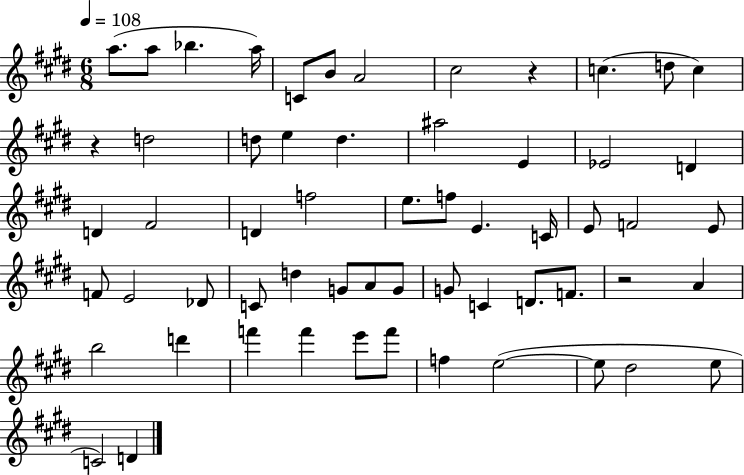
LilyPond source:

{
  \clef treble
  \numericTimeSignature
  \time 6/8
  \key e \major
  \tempo 4 = 108
  a''8.( a''8 bes''4. a''16) | c'8 b'8 a'2 | cis''2 r4 | c''4.( d''8 c''4) | \break r4 d''2 | d''8 e''4 d''4. | ais''2 e'4 | ees'2 d'4 | \break d'4 fis'2 | d'4 f''2 | e''8. f''8 e'4. c'16 | e'8 f'2 e'8 | \break f'8 e'2 des'8 | c'8 d''4 g'8 a'8 g'8 | g'8 c'4 d'8. f'8. | r2 a'4 | \break b''2 d'''4 | f'''4 f'''4 e'''8 f'''8 | f''4 e''2~( | e''8 dis''2 e''8 | \break c'2) d'4 | \bar "|."
}